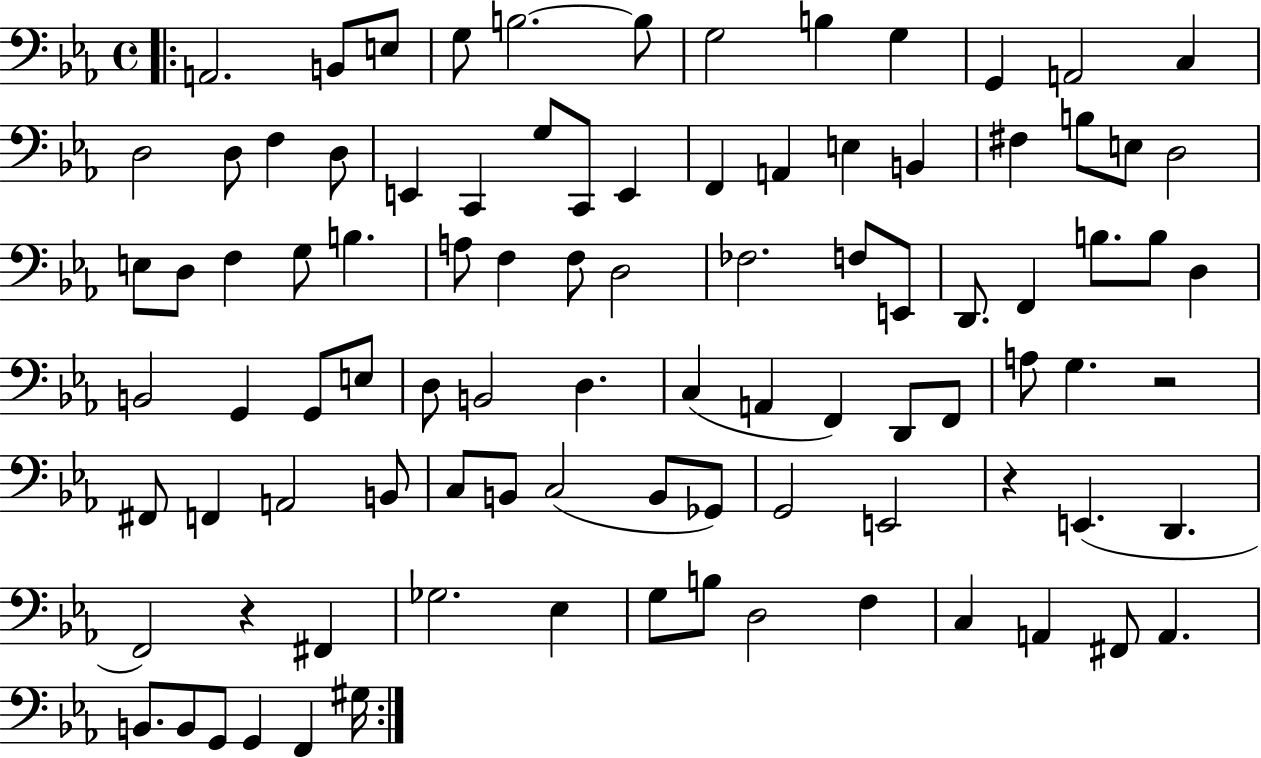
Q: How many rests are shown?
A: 3